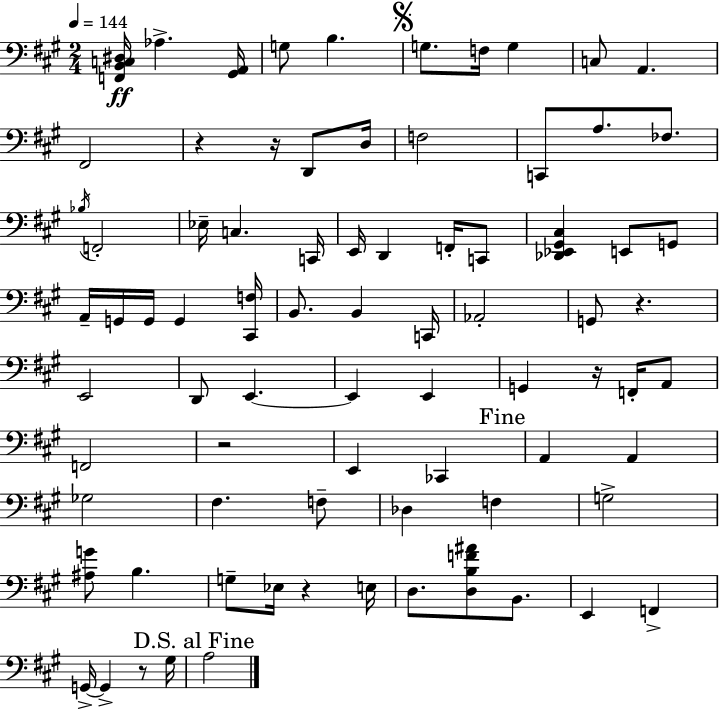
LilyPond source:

{
  \clef bass
  \numericTimeSignature
  \time 2/4
  \key a \major
  \tempo 4 = 144
  <f, b, c dis>16\ff aes4.-> <gis, a,>16 | g8 b4. | \mark \markup { \musicglyph "scripts.segno" } g8. f16 g4 | c8 a,4. | \break fis,2 | r4 r16 d,8 d16 | f2 | c,8 a8. fes8. | \break \acciaccatura { bes16 } f,2-. | ees16-- c4. c,16 | e,16 d,4 f,16-. c,8 | <des, ees, gis, cis>4 e,8 g,8 | \break a,16-- g,16 g,16 g,4 <cis, f>16 | b,8. b,4 c,16 | aes,2-. | g,8 r4. | \break e,2 | d,8 e,4.~ | e,4 e,4 | g,4 r16 f,16-. a,8 | \break f,2 | r2 | e,4 ces,4 | \once \override Score.RehearsalMark.break-visibility = #begin-of-line-invisible \once \override Score.RehearsalMark.self-alignment-X = #RIGHT \mark "Fine" a,4 a,4 | \break ges2 | fis4. f8-- | des4 f4 | g2-> | \break <ais g'>8 b4. | g8-- ees16 r4 e16 | d8. <d b f' ais'>8 b,8. | e,4 f,4-> | \break g,16->~ g,4-> r8 gis16 | a2 | \once \override Score.RehearsalMark.break-visibility = #begin-of-line-invisible \once \override Score.RehearsalMark.self-alignment-X = #RIGHT \mark "D.S. al Fine" \bar "|."
}